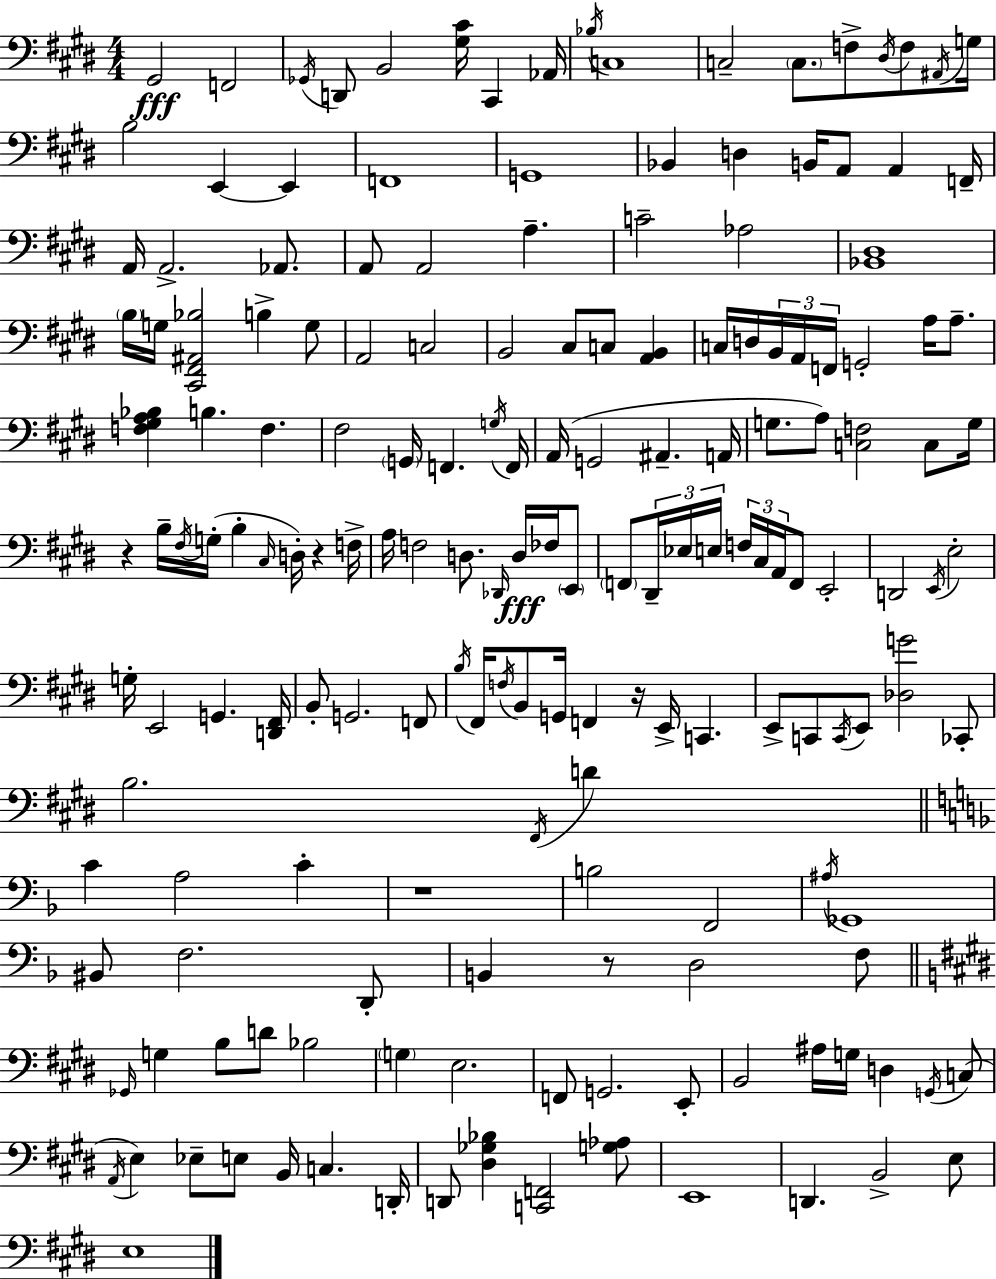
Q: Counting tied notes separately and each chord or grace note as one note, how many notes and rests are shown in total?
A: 173